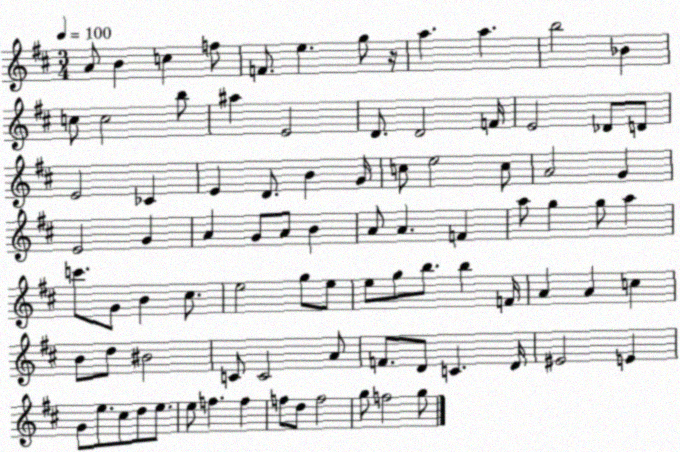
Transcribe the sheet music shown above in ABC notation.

X:1
T:
M:3/4
L:1/8
Q:1/4=100
K:D
A B2 =c2 =f | =F3/2 e3 g z/2 | a3 a3 | b4 _B2 |
=c =c4 b | ^a2 E4 | D3/2 D4 =F/2 | E4 _D =D |
E4 _C2 | E2 D3/2 B2 G/2 | =c e4 =c | A4 G2 |
E4 G2 | A2 G A B2 | A A3 =F2 | a g2 g a2 |
=c'3/2 G B2 ^c3/2 | e4 g e | e g b3/2 b2 =F/2 | A2 A2 =c2 |
B d ^B4 | =C =C4 A | =F3/2 D =C3 D/2 | ^E4 =E2 |
G e3/2 c d e3/2 | e =f3 =f2 | =f d =f4 | g =f4 g |]